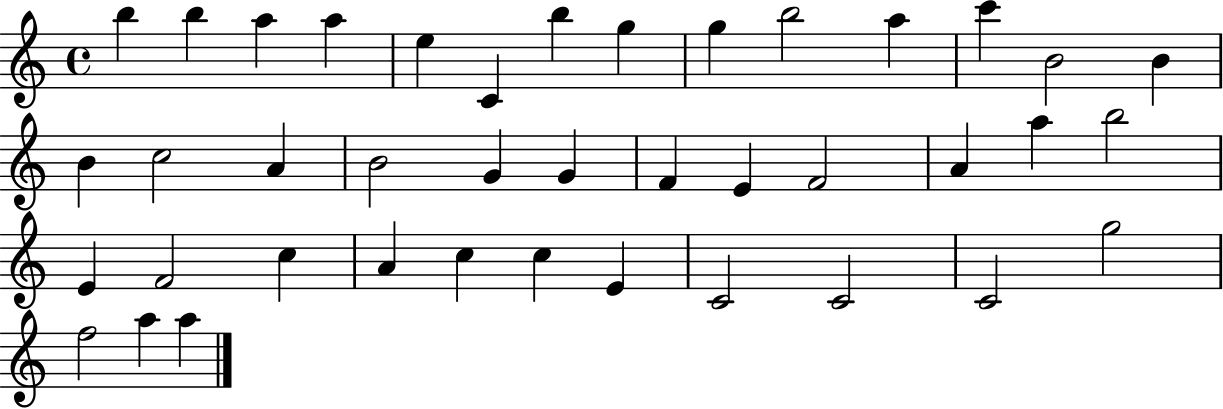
X:1
T:
M:C
L:1/8
K:C
b2 b2 a2 a2 | e2 C2 b2 g2 | g2 b4 a2 | c'2 B4 B2 |
B2 c4 A2 | B4 G2 G2 | F2 E2 F4 | A2 a2 b4 |
E2 F4 c2 | A2 c2 c2 E2 | C4 C4 | C4 g4 |
f4 a2 a2 |]